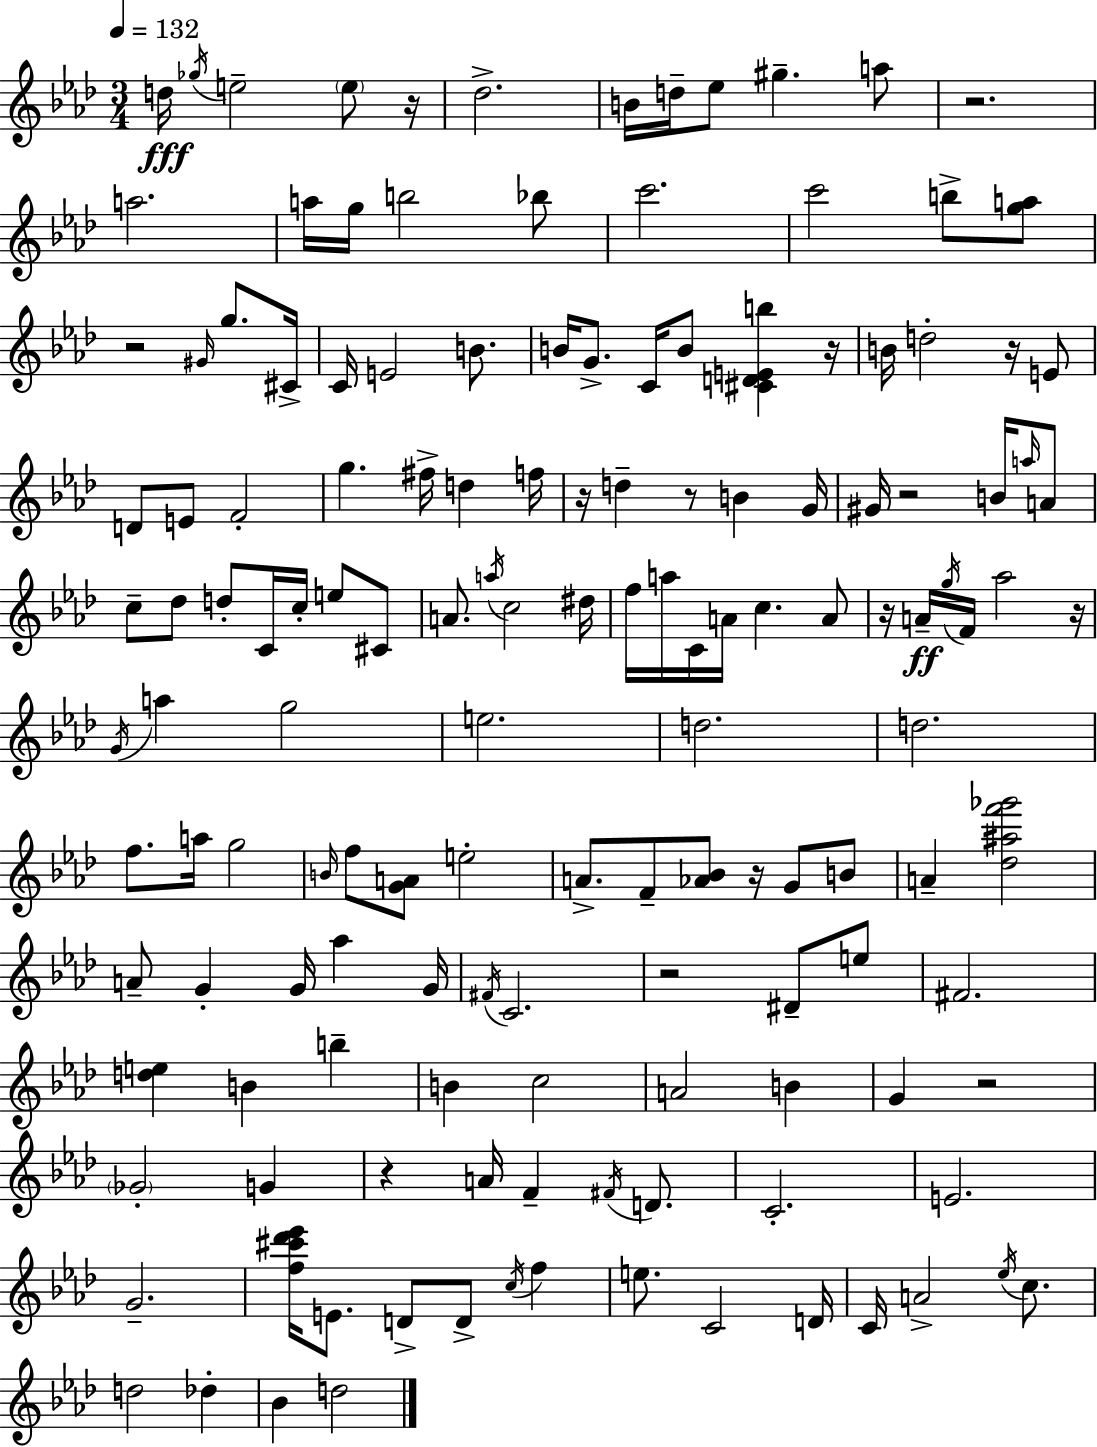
D5/s {Gb5/s} E5/h E5/e R/s Db5/h. B4/s D5/s Eb5/e G#5/q. A5/e R/h. A5/h. A5/s G5/s B5/h Bb5/e C6/h. C6/h B5/e [G5,A5]/e R/h {G#4/s} G5/e. C#4/s C4/s E4/h B4/e. B4/s G4/e. C4/s B4/e [C#4,D4,E4,B5]/q R/s B4/s D5/h R/s E4/e D4/e E4/e F4/h G5/q. F#5/s D5/q F5/s R/s D5/q R/e B4/q G4/s G#4/s R/h B4/s {A5/s} A4/e C5/e Db5/e D5/e C4/s C5/s E5/e C#4/e A4/e. {A5/s} C5/h D#5/s F5/s A5/s C4/s A4/s C5/q. A4/e R/s A4/s {G5/s} F4/s Ab5/h R/s {G4/s} A5/q G5/h E5/h. D5/h. D5/h. F5/e. A5/s G5/h {B4/s} F5/e [G4,A4]/e E5/h A4/e. F4/e [Ab4,Bb4]/e R/s G4/e B4/e A4/q [Db5,A#5,F6,Gb6]/h A4/e G4/q G4/s Ab5/q G4/s {F#4/s} C4/h. R/h D#4/e E5/e F#4/h. [D5,E5]/q B4/q B5/q B4/q C5/h A4/h B4/q G4/q R/h Gb4/h G4/q R/q A4/s F4/q {F#4/s} D4/e. C4/h. E4/h. G4/h. [F5,C#6,Db6,Eb6]/s E4/e. D4/e D4/e {C5/s} F5/q E5/e. C4/h D4/s C4/s A4/h {Eb5/s} C5/e. D5/h Db5/q Bb4/q D5/h